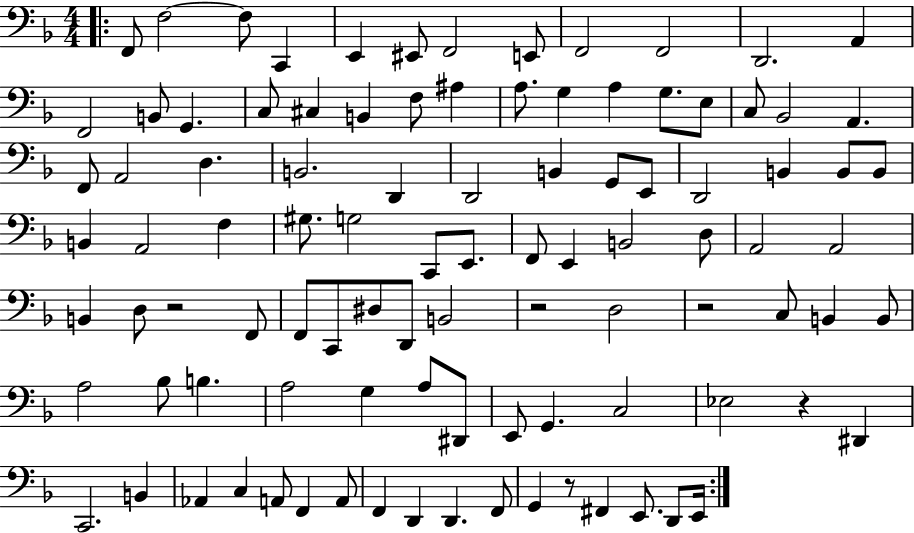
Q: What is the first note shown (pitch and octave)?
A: F2